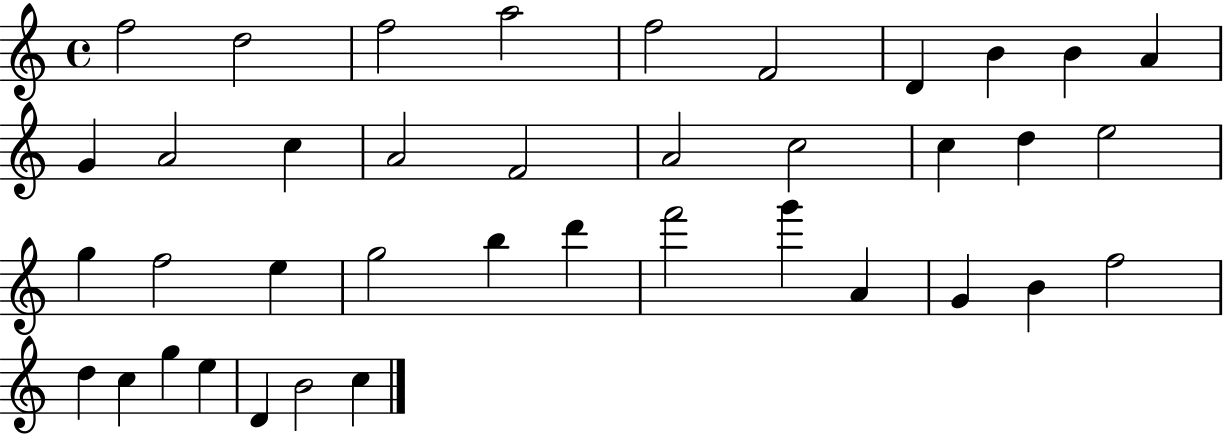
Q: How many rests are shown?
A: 0